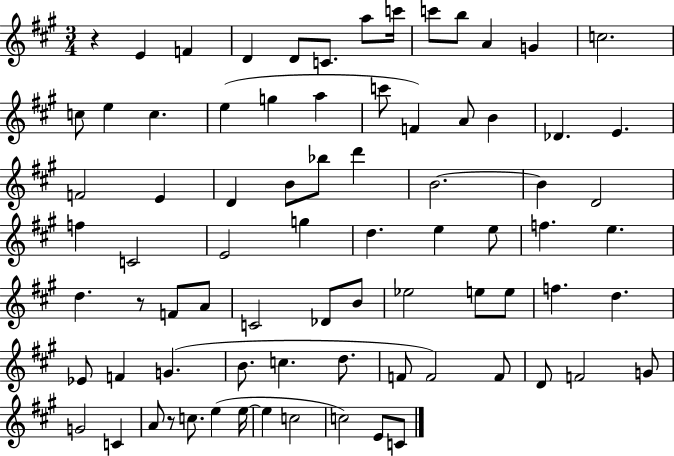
R/q E4/q F4/q D4/q D4/e C4/e. A5/e C6/s C6/e B5/e A4/q G4/q C5/h. C5/e E5/q C5/q. E5/q G5/q A5/q C6/e F4/q A4/e B4/q Db4/q. E4/q. F4/h E4/q D4/q B4/e Bb5/e D6/q B4/h. B4/q D4/h F5/q C4/h E4/h G5/q D5/q. E5/q E5/e F5/q. E5/q. D5/q. R/e F4/e A4/e C4/h Db4/e B4/e Eb5/h E5/e E5/e F5/q. D5/q. Eb4/e F4/q G4/q. B4/e. C5/q. D5/e. F4/e F4/h F4/e D4/e F4/h G4/e G4/h C4/q A4/e R/e C5/e. E5/q E5/s E5/q C5/h C5/h E4/e C4/e